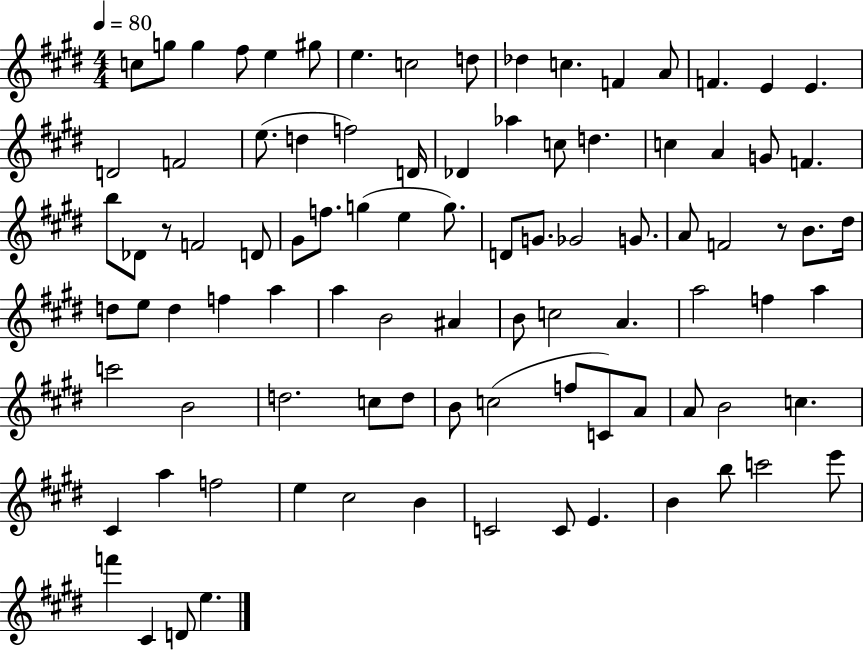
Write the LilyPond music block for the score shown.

{
  \clef treble
  \numericTimeSignature
  \time 4/4
  \key e \major
  \tempo 4 = 80
  c''8 g''8 g''4 fis''8 e''4 gis''8 | e''4. c''2 d''8 | des''4 c''4. f'4 a'8 | f'4. e'4 e'4. | \break d'2 f'2 | e''8.( d''4 f''2) d'16 | des'4 aes''4 c''8 d''4. | c''4 a'4 g'8 f'4. | \break b''8 des'8 r8 f'2 d'8 | gis'8 f''8. g''4( e''4 g''8.) | d'8 g'8. ges'2 g'8. | a'8 f'2 r8 b'8. dis''16 | \break d''8 e''8 d''4 f''4 a''4 | a''4 b'2 ais'4 | b'8 c''2 a'4. | a''2 f''4 a''4 | \break c'''2 b'2 | d''2. c''8 d''8 | b'8 c''2( f''8 c'8) a'8 | a'8 b'2 c''4. | \break cis'4 a''4 f''2 | e''4 cis''2 b'4 | c'2 c'8 e'4. | b'4 b''8 c'''2 e'''8 | \break f'''4 cis'4 d'8 e''4. | \bar "|."
}